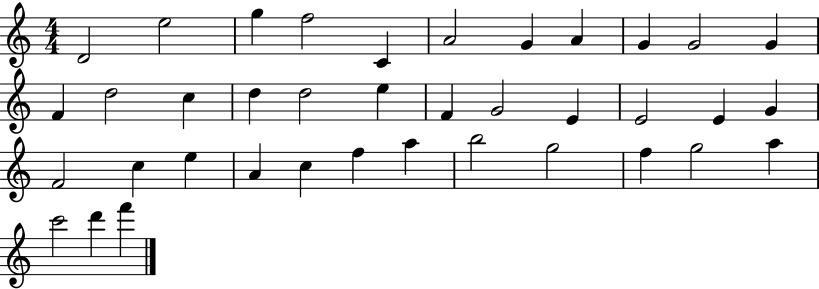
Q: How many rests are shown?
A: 0